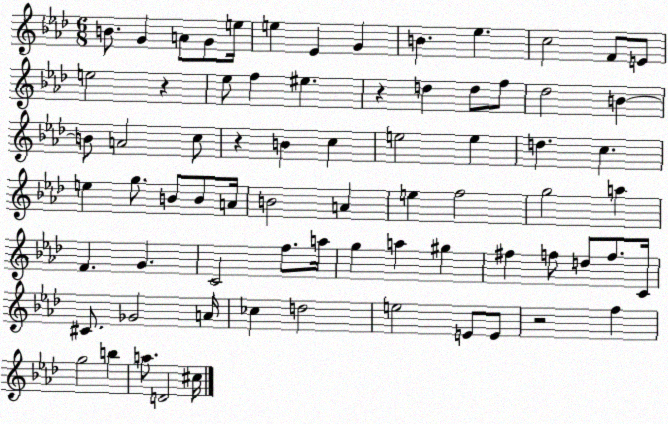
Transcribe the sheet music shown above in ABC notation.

X:1
T:
M:6/8
L:1/8
K:Ab
=B3/2 G2 =A G =e/2 | =e2 _E2 G2 | =B3 e3 | c4 F =E |
=e4 z2 | e f2 ^e3 | z2 =d2 =d f | d4 =B2- |
=B =A4 c | z2 =B2 c2 | =e4 =e2 | =d3 c3 |
=e2 g3/2 =B =B =A/2 | =B4 =A2 | =e2 f4 | g4 =a2 |
F3 G3 | C4 f3/2 =a/2 | g2 =a2 ^g2 | ^f2 =f =d =f3/2 C/2 |
^C3/2 _G4 =A/2 | _c2 =d4 | =e4 =E =E | z4 f2 |
g4 =b2 | =a3/2 =D4 ^c/2 |]